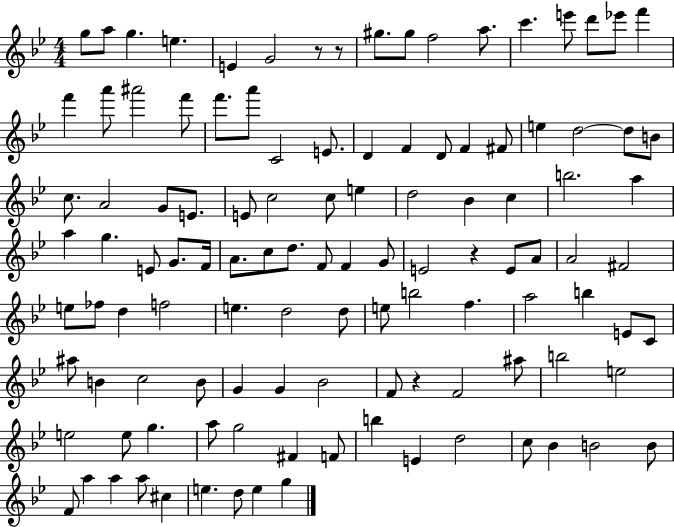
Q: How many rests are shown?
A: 4